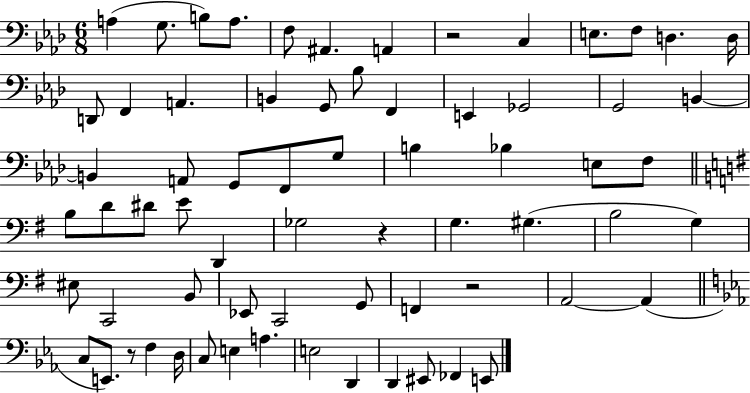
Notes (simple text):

A3/q G3/e. B3/e A3/e. F3/e A#2/q. A2/q R/h C3/q E3/e. F3/e D3/q. D3/s D2/e F2/q A2/q. B2/q G2/e Bb3/e F2/q E2/q Gb2/h G2/h B2/q B2/q A2/e G2/e F2/e G3/e B3/q Bb3/q E3/e F3/e B3/e D4/e D#4/e E4/e D2/q Gb3/h R/q G3/q. G#3/q. B3/h G3/q E#3/e C2/h B2/e Eb2/e C2/h G2/e F2/q R/h A2/h A2/q C3/e E2/e. R/e F3/q D3/s C3/e E3/q A3/q. E3/h D2/q D2/q E#2/e Fb2/q E2/e